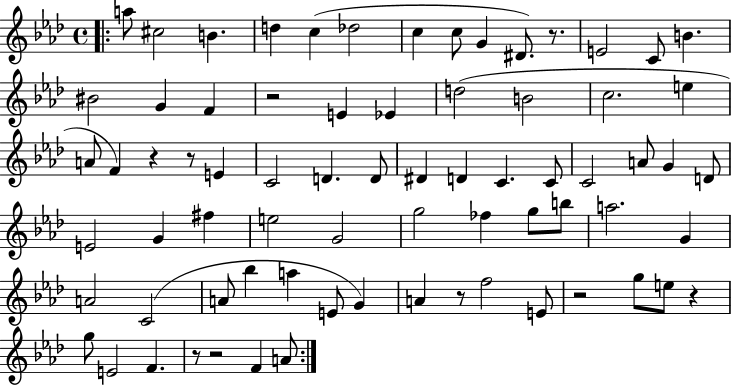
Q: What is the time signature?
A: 4/4